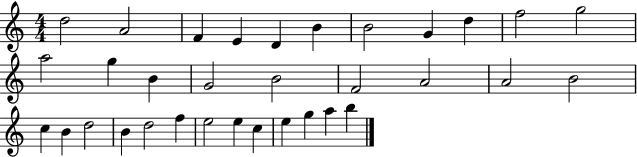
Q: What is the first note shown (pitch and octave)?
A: D5